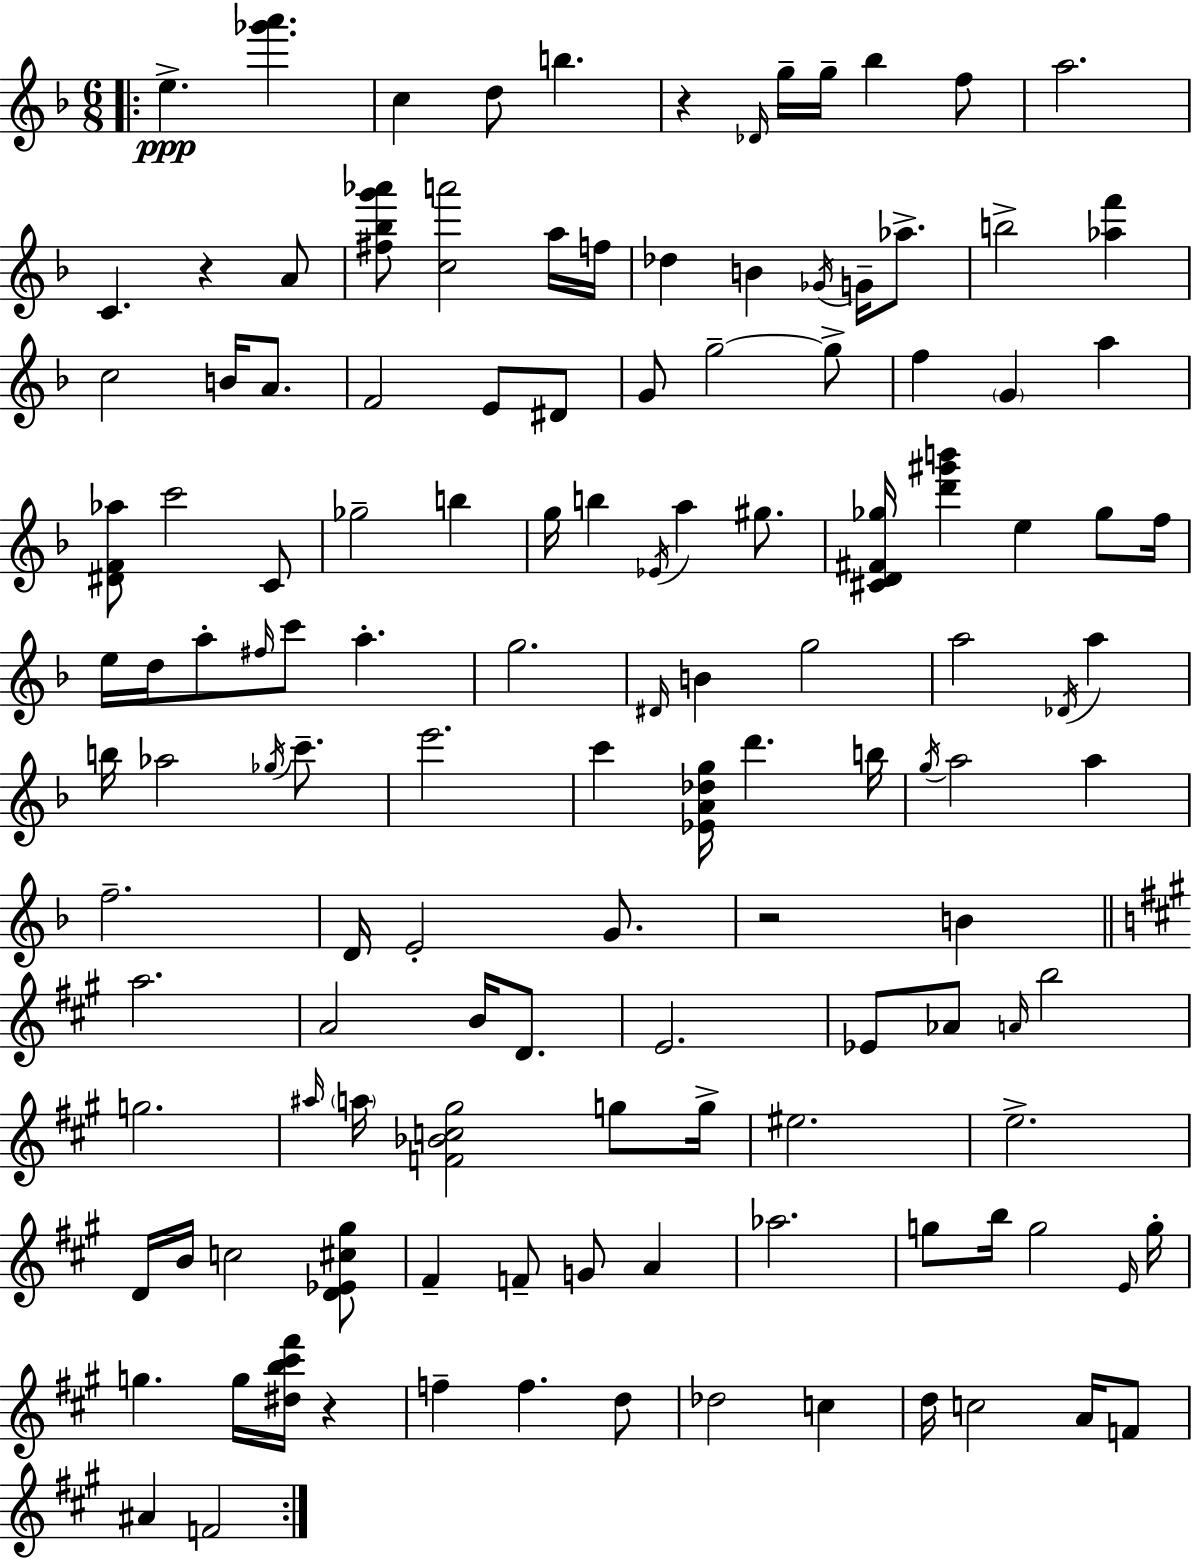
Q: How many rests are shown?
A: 4